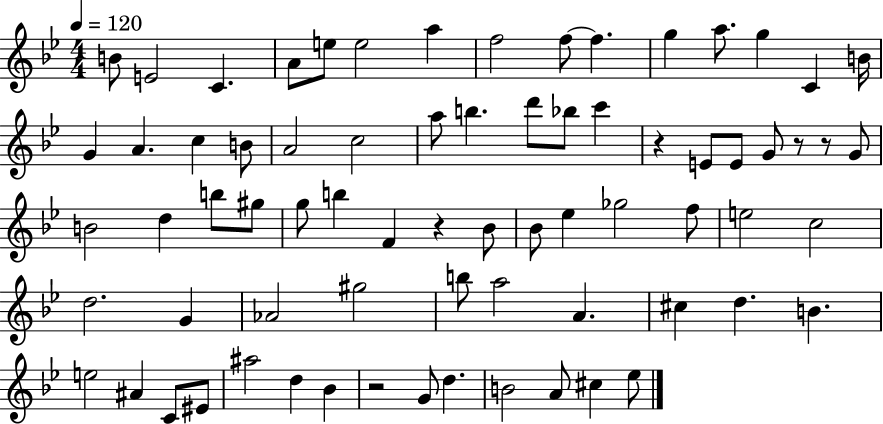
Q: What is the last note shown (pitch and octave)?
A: Eb5